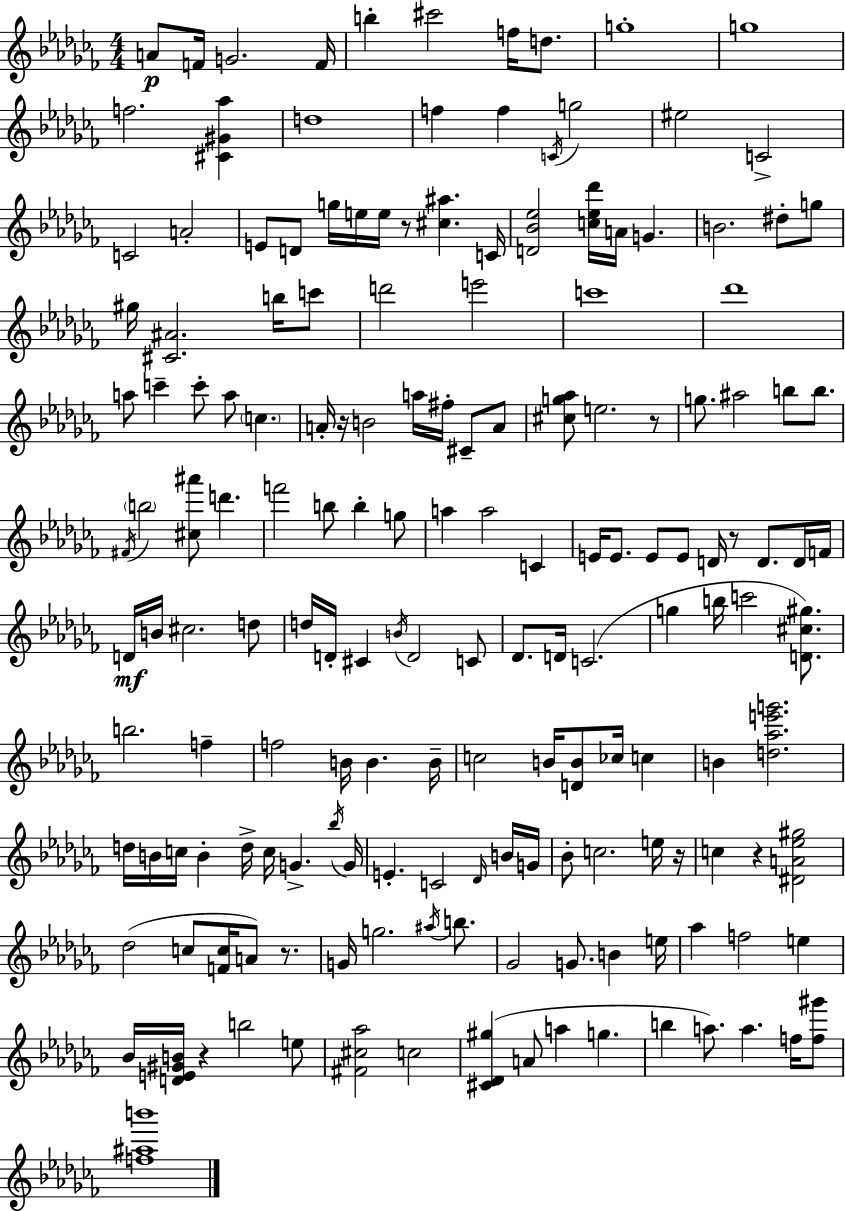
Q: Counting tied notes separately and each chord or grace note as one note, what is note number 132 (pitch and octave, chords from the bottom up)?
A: A4